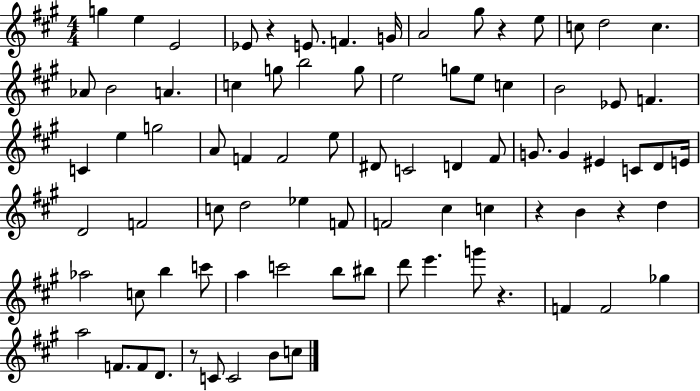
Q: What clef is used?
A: treble